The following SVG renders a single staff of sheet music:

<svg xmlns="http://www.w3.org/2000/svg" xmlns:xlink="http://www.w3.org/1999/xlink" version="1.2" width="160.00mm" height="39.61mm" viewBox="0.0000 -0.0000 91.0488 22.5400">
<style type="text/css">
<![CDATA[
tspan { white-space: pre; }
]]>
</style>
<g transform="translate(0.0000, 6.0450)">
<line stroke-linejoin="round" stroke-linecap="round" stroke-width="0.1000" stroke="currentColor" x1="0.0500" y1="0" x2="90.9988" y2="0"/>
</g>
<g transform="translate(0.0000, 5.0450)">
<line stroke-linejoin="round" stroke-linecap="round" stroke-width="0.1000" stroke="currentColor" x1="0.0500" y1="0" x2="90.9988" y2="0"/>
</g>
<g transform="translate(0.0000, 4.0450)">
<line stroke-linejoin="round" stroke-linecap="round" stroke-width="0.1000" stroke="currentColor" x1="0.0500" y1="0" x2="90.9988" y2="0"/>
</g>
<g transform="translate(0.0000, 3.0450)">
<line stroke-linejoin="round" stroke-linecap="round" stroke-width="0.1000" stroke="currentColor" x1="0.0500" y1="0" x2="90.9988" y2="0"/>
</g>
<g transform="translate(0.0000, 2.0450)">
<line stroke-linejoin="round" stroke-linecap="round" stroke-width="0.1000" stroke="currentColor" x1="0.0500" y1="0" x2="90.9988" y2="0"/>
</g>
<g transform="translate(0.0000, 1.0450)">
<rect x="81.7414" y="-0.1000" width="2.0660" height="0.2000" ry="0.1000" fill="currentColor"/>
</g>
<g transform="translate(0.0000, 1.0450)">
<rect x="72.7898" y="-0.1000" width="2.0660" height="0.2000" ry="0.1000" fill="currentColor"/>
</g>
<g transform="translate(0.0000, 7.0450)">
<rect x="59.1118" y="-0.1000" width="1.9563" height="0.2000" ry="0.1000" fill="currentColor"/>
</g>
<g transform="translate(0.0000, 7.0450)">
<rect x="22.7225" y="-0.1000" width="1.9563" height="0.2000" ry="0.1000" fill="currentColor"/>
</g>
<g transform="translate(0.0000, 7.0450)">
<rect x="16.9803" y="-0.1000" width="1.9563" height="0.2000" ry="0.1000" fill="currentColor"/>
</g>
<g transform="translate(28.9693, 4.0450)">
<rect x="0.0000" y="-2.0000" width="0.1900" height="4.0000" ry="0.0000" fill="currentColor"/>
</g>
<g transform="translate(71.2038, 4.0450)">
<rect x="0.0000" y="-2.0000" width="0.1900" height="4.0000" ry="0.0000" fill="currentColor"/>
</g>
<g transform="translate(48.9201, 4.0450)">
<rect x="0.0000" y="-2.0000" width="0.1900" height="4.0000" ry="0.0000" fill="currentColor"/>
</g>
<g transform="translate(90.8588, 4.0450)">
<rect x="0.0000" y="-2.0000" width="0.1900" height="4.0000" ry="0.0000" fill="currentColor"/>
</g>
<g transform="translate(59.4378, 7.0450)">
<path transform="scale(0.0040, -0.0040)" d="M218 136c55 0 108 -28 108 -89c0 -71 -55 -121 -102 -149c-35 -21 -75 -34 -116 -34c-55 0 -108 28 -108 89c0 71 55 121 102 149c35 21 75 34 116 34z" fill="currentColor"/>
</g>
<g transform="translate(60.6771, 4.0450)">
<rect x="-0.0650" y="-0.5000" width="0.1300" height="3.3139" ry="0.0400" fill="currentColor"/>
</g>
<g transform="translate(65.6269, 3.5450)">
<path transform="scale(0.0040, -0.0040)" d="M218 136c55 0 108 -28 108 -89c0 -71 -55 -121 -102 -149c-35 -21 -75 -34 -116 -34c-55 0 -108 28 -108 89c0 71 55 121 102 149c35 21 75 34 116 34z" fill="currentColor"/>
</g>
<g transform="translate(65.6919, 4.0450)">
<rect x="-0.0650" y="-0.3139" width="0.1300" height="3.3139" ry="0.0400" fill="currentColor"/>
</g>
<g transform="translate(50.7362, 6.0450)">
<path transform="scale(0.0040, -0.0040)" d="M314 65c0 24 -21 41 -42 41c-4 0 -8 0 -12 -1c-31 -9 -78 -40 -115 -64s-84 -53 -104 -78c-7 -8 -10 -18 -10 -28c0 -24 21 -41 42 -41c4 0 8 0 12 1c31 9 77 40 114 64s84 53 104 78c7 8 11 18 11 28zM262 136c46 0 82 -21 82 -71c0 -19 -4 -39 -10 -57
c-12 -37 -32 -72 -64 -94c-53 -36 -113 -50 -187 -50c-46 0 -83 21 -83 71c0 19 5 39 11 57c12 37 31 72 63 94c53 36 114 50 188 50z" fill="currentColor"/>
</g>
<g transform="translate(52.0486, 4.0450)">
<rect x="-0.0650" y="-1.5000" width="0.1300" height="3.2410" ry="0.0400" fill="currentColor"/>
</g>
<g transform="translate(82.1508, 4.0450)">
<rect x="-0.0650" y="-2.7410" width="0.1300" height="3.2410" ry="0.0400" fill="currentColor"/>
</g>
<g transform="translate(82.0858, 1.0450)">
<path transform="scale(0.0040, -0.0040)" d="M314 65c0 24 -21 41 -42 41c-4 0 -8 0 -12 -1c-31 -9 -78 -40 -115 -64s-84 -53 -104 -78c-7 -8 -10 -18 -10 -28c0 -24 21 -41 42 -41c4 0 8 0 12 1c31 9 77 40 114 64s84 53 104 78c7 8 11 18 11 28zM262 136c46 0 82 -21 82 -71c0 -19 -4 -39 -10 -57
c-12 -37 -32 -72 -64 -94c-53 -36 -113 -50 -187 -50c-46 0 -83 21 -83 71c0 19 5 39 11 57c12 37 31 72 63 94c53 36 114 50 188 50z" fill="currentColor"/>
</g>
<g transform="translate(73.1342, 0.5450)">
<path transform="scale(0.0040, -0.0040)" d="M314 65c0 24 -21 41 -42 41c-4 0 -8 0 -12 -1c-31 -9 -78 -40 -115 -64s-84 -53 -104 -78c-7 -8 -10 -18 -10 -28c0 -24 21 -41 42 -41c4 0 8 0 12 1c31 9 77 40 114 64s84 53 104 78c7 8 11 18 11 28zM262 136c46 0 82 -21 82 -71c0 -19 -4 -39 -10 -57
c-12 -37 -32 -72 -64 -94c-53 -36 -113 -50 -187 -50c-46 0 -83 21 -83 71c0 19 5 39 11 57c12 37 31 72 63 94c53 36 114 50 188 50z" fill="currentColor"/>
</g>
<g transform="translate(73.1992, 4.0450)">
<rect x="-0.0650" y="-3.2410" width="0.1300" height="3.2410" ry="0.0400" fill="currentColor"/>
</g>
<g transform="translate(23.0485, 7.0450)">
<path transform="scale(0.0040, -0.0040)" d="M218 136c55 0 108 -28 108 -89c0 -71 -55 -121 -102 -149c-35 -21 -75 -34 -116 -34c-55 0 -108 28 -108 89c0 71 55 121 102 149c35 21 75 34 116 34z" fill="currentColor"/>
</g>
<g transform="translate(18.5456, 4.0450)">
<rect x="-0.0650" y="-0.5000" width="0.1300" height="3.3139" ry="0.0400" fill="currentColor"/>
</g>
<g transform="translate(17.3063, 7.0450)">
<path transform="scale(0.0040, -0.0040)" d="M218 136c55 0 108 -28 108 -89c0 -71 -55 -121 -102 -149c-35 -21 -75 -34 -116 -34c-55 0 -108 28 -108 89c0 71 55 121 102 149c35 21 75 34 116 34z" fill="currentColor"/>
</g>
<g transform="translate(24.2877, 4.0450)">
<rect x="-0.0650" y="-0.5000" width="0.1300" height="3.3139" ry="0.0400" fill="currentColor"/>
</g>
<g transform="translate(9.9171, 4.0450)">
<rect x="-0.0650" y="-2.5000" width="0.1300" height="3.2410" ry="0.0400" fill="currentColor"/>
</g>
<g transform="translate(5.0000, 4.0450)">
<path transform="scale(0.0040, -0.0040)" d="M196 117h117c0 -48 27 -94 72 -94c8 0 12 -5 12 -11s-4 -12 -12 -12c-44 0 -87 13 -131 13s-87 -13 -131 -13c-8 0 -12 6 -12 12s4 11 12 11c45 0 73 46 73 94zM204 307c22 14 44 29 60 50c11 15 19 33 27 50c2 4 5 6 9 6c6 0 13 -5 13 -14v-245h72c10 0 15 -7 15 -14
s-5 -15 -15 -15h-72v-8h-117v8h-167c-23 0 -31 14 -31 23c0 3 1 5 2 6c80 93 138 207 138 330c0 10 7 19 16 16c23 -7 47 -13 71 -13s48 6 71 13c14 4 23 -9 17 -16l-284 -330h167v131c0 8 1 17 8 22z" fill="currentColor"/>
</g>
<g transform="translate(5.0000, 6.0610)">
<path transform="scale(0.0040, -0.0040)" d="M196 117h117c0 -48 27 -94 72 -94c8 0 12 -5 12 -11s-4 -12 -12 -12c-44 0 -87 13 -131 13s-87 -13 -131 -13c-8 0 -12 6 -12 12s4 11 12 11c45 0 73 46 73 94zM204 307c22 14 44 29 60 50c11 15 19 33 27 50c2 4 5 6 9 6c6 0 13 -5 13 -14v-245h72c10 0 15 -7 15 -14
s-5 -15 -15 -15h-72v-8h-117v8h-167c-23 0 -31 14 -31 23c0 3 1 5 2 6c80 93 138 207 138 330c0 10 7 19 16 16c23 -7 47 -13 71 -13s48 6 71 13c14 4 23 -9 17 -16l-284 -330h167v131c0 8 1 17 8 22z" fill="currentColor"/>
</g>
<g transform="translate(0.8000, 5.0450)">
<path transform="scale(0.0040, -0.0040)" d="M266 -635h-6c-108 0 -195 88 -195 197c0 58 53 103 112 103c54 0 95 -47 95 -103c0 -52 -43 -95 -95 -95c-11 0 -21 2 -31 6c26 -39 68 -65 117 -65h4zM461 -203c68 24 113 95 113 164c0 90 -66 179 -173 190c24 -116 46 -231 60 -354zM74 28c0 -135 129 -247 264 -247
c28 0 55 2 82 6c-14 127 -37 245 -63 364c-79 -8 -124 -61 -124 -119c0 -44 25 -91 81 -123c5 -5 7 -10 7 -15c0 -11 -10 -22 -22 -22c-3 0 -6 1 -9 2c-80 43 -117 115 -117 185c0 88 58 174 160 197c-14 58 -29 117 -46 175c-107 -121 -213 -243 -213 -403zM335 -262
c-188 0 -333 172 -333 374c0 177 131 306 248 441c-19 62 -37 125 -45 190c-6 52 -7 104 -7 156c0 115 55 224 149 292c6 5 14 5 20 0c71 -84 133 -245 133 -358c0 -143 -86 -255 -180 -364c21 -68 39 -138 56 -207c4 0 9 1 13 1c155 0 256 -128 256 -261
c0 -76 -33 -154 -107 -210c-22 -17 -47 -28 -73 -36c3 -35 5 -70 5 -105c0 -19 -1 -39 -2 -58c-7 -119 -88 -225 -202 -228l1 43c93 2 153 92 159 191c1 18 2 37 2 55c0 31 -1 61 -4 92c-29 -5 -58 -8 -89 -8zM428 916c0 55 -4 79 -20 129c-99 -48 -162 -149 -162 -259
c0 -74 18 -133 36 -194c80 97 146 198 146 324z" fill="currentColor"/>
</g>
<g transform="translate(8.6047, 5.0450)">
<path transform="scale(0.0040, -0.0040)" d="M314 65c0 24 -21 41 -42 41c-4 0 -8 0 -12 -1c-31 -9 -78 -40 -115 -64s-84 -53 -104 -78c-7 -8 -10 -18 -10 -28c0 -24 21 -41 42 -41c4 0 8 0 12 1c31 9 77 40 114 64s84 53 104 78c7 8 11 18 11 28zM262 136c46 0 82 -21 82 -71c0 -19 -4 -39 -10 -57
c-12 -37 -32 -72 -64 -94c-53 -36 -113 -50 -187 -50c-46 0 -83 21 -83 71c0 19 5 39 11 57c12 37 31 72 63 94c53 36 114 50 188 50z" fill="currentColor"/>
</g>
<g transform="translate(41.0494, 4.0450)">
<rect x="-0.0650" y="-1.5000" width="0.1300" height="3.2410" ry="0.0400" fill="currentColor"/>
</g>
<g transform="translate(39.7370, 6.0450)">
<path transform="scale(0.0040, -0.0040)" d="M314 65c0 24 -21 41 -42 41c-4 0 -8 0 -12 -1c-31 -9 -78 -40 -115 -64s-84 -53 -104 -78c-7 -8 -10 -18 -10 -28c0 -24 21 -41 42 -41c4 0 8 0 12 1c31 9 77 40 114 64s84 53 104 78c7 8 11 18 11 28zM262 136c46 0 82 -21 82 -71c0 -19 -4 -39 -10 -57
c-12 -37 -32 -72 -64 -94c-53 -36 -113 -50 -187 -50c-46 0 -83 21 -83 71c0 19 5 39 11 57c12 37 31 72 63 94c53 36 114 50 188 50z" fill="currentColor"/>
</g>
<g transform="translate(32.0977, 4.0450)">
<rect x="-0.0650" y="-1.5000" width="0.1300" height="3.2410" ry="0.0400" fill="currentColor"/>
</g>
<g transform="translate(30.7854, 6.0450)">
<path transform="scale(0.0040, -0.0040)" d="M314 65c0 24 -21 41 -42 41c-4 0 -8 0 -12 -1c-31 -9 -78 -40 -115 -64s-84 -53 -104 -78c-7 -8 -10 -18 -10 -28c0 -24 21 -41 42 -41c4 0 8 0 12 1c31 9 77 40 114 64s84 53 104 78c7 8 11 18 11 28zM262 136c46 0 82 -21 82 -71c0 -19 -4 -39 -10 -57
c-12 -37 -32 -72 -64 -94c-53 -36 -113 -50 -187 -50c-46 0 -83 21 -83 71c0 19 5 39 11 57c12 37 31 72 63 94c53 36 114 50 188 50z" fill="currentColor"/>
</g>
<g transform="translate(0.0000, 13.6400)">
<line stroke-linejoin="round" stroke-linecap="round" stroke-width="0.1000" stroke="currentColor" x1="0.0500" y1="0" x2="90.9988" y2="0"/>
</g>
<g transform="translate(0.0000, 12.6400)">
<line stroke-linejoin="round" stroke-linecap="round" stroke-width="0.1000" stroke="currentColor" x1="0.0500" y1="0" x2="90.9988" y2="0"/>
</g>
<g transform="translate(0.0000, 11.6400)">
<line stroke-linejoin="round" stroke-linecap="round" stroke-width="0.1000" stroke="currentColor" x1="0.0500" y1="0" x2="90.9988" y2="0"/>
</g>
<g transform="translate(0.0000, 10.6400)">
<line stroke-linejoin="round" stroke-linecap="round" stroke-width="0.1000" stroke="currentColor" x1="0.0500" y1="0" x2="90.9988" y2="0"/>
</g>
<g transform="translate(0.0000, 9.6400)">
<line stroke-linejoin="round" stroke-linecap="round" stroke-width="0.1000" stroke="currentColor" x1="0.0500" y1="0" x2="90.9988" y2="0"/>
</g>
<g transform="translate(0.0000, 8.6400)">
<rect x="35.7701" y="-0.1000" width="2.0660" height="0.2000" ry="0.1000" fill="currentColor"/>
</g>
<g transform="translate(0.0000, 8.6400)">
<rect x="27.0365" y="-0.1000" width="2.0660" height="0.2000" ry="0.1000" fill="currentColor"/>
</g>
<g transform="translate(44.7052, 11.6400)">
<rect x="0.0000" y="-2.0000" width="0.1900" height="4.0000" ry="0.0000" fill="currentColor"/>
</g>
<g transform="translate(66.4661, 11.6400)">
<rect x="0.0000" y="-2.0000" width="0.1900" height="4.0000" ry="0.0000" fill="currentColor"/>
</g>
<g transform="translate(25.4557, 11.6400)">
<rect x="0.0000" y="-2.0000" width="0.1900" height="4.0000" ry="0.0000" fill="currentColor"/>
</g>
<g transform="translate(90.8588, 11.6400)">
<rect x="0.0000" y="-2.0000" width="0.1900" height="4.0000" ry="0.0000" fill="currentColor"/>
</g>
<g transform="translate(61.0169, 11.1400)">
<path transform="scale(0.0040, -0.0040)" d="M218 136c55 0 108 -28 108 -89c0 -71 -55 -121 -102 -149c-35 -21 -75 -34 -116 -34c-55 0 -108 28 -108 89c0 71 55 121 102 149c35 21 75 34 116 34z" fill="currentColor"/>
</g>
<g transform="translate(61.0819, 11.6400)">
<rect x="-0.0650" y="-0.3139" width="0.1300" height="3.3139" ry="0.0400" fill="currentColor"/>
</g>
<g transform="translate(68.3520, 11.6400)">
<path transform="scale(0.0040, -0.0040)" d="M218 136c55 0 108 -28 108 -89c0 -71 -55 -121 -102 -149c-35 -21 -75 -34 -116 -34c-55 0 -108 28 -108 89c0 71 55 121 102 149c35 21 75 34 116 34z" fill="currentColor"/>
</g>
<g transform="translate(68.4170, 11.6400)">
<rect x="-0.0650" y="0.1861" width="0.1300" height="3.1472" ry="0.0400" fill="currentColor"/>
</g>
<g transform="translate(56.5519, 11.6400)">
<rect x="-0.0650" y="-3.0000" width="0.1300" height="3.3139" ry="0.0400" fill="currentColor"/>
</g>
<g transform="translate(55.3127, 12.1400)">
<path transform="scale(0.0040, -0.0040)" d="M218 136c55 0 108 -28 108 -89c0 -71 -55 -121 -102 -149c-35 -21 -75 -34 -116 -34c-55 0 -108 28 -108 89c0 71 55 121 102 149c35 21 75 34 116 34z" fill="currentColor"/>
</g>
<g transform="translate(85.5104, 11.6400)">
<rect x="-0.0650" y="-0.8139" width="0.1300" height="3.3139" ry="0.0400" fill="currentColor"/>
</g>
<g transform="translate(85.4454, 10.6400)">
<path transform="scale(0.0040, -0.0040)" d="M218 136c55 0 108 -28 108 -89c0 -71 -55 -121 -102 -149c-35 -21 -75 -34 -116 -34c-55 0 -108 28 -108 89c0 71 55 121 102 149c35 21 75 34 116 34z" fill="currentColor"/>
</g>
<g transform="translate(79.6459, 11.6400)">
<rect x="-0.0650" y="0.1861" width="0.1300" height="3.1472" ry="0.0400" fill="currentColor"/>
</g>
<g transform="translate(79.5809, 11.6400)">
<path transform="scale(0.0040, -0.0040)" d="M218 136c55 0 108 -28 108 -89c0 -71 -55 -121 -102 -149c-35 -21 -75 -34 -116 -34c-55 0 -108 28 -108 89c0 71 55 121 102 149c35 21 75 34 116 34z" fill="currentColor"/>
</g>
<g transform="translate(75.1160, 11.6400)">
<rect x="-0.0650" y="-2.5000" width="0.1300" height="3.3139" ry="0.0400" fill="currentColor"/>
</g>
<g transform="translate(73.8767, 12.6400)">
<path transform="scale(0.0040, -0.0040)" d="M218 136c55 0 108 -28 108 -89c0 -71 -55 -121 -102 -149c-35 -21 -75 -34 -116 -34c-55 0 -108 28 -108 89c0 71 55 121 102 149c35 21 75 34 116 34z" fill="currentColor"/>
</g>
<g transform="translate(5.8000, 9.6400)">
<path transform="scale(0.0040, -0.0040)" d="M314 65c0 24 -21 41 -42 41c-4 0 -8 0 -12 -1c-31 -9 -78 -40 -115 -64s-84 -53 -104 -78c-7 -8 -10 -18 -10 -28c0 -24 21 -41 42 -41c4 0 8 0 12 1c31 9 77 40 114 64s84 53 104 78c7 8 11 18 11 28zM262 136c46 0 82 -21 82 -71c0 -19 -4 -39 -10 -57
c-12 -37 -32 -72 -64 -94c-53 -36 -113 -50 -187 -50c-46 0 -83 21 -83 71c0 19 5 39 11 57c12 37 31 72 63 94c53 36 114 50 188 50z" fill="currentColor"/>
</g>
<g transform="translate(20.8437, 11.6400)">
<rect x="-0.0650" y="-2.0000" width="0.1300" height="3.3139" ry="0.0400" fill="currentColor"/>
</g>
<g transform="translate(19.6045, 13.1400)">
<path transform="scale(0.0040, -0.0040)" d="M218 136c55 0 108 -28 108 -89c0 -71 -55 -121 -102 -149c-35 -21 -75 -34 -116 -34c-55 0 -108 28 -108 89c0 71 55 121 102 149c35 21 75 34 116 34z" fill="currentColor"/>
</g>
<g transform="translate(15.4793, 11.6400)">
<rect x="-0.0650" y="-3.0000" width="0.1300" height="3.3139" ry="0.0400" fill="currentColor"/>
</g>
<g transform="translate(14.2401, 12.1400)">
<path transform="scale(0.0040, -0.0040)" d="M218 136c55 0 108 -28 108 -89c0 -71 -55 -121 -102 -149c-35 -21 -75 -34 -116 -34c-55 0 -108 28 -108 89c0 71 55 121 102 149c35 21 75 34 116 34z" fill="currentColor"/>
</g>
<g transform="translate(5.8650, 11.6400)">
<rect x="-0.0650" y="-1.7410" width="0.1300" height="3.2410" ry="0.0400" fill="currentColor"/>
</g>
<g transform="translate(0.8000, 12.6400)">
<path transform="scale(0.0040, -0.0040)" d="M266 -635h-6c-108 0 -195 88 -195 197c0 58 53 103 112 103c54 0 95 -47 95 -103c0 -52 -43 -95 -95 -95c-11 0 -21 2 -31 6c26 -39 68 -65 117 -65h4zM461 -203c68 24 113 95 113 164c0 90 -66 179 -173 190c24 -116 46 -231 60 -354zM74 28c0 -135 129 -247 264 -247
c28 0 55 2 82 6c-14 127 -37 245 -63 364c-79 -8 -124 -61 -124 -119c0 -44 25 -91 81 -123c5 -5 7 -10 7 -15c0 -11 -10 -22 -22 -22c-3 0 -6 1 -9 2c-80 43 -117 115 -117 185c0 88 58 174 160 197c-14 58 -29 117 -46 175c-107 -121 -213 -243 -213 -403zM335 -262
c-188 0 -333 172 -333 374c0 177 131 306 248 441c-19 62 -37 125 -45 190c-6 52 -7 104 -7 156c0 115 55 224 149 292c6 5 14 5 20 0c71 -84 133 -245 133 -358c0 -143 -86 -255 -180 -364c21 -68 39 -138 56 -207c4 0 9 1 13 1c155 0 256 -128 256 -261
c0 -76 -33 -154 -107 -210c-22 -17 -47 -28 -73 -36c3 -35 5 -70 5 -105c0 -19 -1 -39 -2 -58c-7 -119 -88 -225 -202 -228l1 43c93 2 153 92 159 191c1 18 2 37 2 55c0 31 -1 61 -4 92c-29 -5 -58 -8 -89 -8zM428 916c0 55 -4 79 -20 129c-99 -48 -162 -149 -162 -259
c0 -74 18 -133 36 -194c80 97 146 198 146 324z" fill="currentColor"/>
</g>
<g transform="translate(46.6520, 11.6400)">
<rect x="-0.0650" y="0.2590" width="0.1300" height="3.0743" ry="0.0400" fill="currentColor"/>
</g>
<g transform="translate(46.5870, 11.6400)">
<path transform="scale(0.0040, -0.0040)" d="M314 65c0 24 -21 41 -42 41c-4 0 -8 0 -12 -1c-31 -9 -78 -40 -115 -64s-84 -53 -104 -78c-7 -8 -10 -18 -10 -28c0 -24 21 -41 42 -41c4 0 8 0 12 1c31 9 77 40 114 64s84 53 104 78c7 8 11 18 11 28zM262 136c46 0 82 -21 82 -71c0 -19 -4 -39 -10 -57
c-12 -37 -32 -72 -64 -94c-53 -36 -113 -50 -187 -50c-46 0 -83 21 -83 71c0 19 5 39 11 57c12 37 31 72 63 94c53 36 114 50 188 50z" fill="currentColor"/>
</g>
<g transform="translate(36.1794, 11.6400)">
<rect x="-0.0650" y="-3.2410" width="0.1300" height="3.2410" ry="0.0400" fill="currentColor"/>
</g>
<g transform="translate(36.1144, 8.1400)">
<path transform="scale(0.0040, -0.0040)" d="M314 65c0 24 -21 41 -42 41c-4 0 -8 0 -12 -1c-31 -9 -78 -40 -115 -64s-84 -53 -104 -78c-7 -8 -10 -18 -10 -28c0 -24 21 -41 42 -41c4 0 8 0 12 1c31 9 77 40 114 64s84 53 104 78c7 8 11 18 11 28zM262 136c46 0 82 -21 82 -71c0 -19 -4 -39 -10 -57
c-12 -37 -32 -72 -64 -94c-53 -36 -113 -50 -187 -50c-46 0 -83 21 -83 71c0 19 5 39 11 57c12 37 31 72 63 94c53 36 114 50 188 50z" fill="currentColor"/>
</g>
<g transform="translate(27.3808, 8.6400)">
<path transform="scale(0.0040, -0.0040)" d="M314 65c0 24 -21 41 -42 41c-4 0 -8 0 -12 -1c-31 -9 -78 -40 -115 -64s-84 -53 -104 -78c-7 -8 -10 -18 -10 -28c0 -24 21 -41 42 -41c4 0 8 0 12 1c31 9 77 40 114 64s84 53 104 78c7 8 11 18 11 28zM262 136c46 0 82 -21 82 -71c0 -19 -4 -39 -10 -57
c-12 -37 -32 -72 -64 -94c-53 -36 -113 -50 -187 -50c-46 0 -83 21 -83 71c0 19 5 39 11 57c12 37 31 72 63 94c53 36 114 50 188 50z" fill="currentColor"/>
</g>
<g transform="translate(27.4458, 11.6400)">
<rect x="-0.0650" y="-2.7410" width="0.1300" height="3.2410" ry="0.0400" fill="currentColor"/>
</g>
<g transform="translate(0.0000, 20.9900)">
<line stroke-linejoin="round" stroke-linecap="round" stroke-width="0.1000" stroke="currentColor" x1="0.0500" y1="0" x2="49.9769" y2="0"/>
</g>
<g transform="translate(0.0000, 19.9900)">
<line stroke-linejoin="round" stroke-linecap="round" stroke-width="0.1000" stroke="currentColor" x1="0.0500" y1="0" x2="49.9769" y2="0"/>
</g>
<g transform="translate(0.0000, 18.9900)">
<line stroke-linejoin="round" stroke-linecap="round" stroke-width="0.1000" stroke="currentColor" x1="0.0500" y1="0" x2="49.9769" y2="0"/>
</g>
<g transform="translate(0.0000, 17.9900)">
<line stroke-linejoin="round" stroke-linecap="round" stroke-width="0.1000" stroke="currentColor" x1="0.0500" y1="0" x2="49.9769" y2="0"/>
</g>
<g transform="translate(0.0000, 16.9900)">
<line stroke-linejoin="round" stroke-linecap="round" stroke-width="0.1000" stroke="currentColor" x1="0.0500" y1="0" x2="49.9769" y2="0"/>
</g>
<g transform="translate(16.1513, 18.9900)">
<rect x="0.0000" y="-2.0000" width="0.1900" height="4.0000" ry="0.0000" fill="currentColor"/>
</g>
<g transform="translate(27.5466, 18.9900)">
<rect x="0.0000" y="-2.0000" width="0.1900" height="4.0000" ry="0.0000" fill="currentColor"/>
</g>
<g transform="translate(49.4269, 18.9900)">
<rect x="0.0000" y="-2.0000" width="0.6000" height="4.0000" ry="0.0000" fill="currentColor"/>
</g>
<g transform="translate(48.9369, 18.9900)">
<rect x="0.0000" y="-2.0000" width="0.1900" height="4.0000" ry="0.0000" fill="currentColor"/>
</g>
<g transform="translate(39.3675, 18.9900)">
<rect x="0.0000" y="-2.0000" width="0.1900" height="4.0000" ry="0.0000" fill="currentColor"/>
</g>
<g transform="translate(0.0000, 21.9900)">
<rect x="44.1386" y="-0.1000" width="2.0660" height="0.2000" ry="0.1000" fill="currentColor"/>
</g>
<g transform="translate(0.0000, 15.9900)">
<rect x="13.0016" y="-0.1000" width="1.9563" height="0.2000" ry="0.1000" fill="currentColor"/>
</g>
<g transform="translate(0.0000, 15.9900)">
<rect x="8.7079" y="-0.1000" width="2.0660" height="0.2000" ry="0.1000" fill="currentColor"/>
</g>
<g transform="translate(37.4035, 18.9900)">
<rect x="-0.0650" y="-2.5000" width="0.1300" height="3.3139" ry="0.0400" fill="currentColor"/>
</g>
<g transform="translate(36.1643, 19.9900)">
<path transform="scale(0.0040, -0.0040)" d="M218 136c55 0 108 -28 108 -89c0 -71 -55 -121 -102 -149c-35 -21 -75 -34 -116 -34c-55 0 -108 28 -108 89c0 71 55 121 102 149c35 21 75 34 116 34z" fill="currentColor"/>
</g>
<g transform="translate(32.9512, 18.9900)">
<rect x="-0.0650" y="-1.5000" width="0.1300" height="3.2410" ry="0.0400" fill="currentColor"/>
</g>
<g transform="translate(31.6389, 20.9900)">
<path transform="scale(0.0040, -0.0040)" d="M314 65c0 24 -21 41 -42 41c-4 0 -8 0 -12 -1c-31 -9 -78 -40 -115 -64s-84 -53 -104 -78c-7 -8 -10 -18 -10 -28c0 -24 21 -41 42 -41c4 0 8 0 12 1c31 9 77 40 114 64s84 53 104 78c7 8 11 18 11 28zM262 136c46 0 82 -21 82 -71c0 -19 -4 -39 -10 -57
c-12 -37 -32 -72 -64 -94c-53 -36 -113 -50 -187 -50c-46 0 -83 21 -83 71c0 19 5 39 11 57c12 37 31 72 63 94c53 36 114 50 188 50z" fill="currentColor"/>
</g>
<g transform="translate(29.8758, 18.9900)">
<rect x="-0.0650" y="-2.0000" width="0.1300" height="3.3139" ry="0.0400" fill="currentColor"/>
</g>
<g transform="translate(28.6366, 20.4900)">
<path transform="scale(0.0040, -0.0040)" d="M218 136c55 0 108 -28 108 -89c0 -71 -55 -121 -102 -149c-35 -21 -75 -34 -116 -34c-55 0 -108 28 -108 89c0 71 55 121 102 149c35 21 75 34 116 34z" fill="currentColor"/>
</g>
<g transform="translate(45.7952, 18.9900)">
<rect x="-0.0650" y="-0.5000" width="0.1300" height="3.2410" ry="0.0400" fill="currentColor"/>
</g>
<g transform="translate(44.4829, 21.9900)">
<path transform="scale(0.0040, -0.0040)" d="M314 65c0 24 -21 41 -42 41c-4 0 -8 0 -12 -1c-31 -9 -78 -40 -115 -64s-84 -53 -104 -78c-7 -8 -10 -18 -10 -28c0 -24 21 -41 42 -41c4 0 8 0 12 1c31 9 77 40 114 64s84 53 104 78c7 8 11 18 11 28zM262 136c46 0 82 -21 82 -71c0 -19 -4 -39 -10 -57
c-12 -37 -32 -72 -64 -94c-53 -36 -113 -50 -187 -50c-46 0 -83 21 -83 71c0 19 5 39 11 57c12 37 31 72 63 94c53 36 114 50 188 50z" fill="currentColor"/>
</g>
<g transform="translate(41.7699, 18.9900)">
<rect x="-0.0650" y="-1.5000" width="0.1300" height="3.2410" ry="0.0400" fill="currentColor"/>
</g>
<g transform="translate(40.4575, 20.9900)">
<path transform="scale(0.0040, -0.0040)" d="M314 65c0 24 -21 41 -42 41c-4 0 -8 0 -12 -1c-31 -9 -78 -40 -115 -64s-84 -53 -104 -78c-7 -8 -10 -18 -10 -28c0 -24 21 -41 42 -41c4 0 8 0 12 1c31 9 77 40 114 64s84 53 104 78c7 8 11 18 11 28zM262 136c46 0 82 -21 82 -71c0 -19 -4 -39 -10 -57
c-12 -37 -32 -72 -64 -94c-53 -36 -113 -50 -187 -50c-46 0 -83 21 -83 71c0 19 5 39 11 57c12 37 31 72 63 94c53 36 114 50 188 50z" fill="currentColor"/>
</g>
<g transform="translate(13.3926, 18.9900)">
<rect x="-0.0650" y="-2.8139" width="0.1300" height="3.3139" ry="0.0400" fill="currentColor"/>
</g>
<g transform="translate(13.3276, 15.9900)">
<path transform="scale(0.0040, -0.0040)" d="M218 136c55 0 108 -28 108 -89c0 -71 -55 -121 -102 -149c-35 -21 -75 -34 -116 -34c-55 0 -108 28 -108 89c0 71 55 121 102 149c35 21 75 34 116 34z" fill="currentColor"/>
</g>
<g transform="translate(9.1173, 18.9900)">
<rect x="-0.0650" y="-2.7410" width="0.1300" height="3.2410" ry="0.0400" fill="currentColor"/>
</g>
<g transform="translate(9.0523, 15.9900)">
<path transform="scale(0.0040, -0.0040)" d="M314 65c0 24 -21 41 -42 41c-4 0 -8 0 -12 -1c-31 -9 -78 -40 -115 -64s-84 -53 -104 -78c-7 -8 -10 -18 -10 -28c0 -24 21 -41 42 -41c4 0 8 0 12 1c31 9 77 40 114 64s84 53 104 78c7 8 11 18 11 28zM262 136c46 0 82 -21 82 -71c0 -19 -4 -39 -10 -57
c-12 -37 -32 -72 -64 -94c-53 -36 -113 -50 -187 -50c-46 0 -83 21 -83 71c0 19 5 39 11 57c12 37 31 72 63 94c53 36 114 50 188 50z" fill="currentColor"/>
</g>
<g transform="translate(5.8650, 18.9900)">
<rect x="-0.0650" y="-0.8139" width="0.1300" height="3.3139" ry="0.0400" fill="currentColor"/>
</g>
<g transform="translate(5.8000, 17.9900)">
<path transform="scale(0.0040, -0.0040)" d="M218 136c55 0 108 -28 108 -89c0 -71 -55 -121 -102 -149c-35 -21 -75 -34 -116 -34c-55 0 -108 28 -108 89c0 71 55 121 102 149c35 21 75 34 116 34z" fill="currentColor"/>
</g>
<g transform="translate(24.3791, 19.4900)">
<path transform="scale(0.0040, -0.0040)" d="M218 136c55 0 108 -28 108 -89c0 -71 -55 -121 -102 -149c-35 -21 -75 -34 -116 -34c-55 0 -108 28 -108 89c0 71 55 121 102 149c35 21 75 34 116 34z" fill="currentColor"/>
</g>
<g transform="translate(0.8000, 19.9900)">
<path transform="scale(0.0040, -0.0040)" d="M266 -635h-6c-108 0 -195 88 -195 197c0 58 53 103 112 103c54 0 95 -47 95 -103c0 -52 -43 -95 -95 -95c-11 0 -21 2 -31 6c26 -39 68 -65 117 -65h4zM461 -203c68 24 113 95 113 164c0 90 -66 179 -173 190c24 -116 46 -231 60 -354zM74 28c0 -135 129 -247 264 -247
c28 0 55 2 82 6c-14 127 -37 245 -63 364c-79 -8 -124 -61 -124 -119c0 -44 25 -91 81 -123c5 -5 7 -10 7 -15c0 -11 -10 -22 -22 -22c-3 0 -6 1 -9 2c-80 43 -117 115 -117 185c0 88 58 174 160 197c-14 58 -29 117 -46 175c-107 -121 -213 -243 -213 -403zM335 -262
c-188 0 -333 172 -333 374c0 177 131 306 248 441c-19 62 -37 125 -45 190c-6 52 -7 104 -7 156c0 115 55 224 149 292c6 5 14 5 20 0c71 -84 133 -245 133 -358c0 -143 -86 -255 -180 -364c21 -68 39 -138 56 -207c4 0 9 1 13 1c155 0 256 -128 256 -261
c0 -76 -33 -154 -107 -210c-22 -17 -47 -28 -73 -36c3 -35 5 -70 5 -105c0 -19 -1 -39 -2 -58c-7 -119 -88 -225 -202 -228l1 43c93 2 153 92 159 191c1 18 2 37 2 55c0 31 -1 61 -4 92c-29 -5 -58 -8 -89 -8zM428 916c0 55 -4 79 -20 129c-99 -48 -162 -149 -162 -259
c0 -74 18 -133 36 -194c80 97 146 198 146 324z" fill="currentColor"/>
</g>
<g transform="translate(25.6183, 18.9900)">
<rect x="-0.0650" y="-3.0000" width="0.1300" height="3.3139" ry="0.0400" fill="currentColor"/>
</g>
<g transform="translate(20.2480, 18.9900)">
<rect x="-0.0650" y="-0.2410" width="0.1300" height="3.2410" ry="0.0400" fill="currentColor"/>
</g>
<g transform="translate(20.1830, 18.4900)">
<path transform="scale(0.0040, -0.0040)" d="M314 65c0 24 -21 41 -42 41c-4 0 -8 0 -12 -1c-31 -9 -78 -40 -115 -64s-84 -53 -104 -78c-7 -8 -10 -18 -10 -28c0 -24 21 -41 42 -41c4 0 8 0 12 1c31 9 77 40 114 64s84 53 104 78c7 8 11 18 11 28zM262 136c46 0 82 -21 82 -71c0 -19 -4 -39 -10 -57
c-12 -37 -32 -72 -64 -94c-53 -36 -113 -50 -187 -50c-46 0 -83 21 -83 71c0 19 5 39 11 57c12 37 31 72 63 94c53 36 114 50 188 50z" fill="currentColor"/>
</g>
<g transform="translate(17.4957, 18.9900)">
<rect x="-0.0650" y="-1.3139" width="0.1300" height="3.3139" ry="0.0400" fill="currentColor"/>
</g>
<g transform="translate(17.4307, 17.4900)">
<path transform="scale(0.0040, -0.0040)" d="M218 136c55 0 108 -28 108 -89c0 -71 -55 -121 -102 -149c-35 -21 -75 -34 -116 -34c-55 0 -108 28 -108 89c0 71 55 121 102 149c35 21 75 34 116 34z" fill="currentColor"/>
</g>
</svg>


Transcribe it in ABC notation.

X:1
T:
M:4/4
L:1/8
K:C
G4 C2 C2 | E4 E4 | E4 C2 c2 | b4 a4 |
f4 A2 F2 | a4 b4 | B4 A2 c2 | B2 G2 B2 d2 |
d2 a4 a2 | e2 c4 A2 | F2 E4 G2 | E4 C4 |]